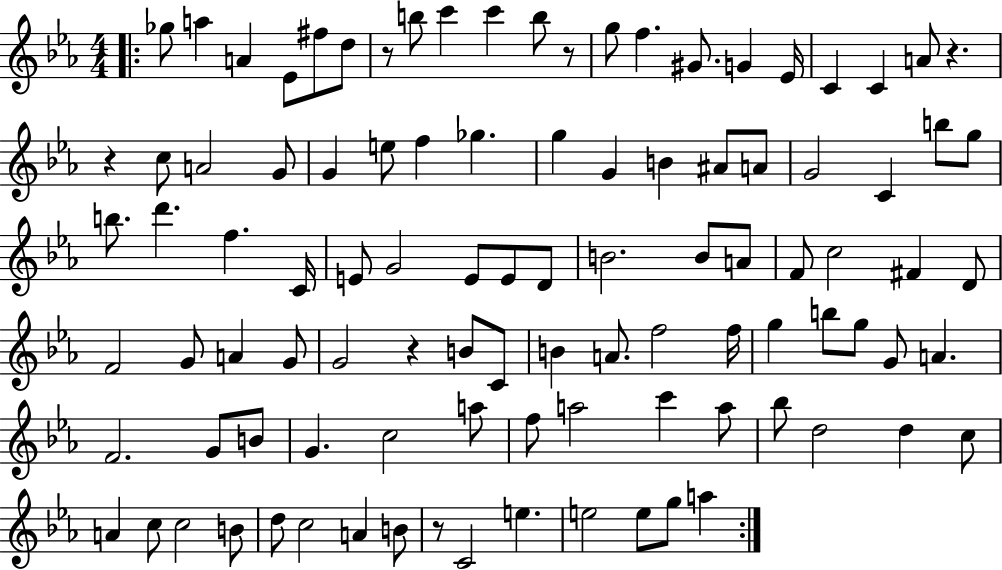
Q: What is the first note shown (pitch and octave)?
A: Gb5